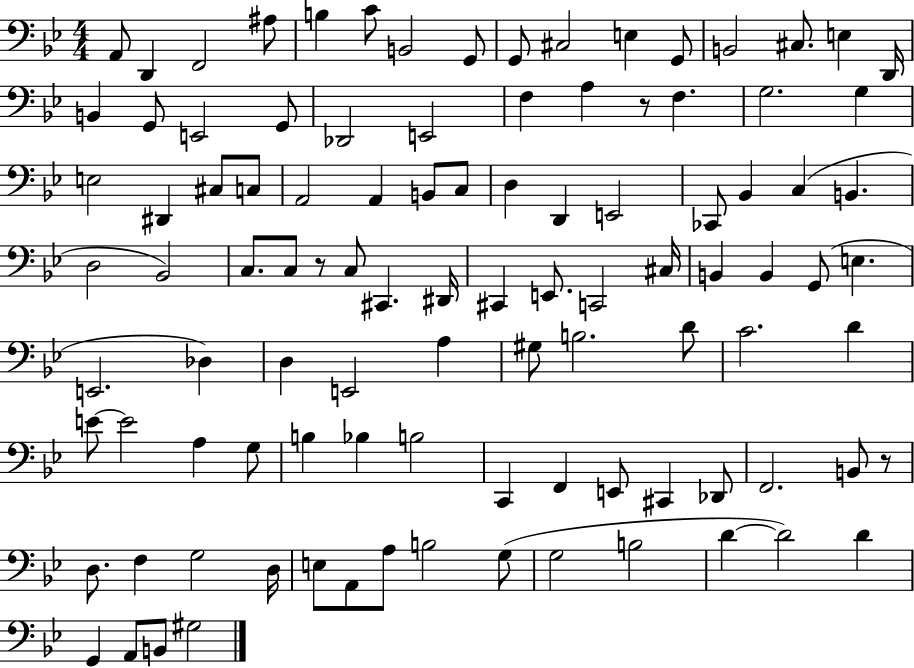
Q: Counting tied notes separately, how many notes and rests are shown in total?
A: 102